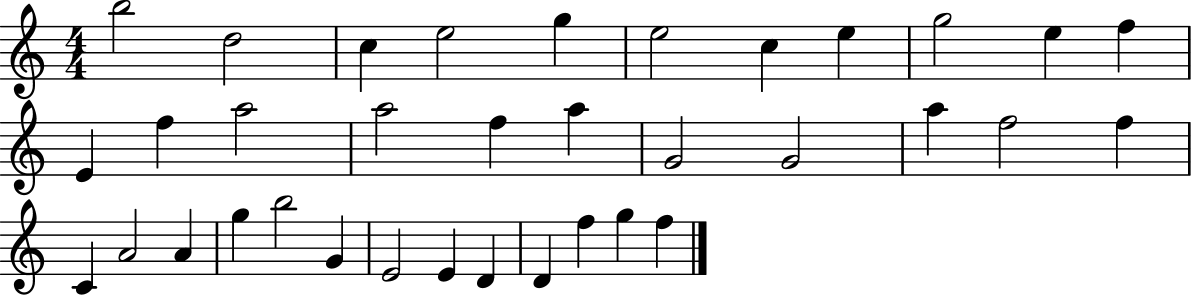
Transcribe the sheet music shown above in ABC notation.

X:1
T:
M:4/4
L:1/8
K:C
b4 d4 | c2 e4 g2 | e4 c2 e2 | g4 e2 f2 |
E2 f2 a4 | a4 f2 a2 | G4 G4 | a2 f4 f2 |
C2 A4 A2 | g2 b4 G2 | E4 E2 D2 | D2 f2 g2 f2 |]